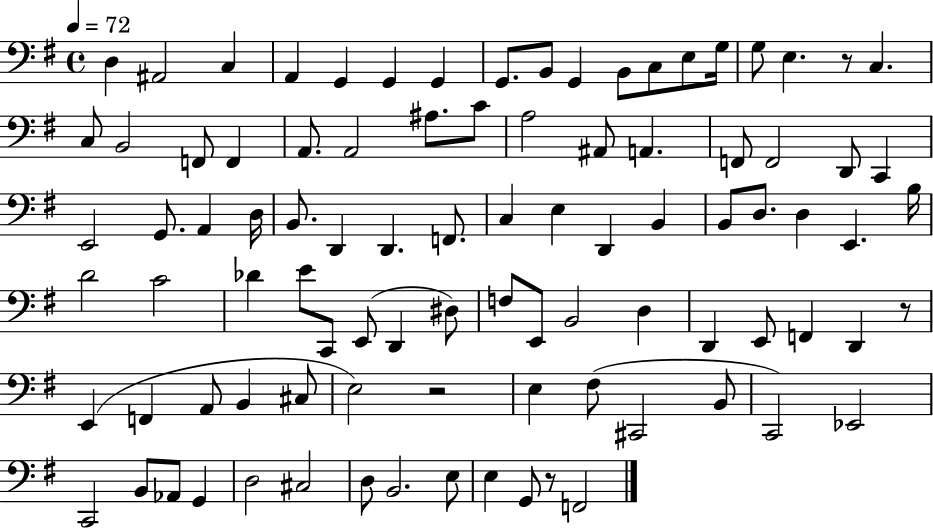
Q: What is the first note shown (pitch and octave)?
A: D3